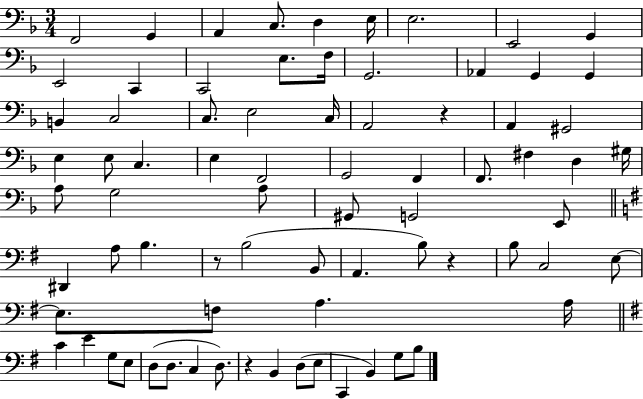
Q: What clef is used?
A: bass